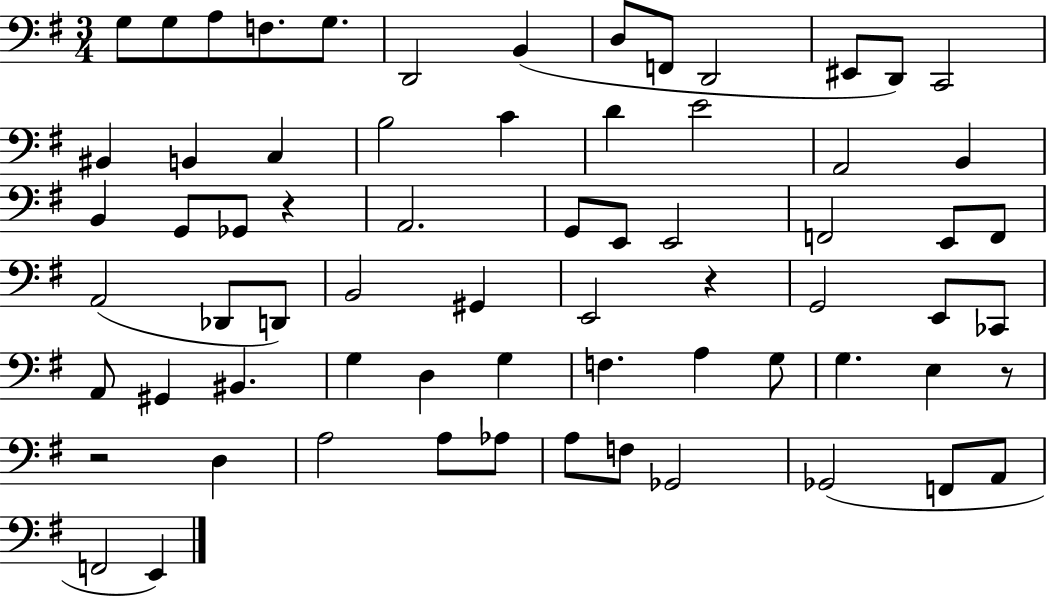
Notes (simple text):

G3/e G3/e A3/e F3/e. G3/e. D2/h B2/q D3/e F2/e D2/h E#2/e D2/e C2/h B#2/q B2/q C3/q B3/h C4/q D4/q E4/h A2/h B2/q B2/q G2/e Gb2/e R/q A2/h. G2/e E2/e E2/h F2/h E2/e F2/e A2/h Db2/e D2/e B2/h G#2/q E2/h R/q G2/h E2/e Cb2/e A2/e G#2/q B#2/q. G3/q D3/q G3/q F3/q. A3/q G3/e G3/q. E3/q R/e R/h D3/q A3/h A3/e Ab3/e A3/e F3/e Gb2/h Gb2/h F2/e A2/e F2/h E2/q